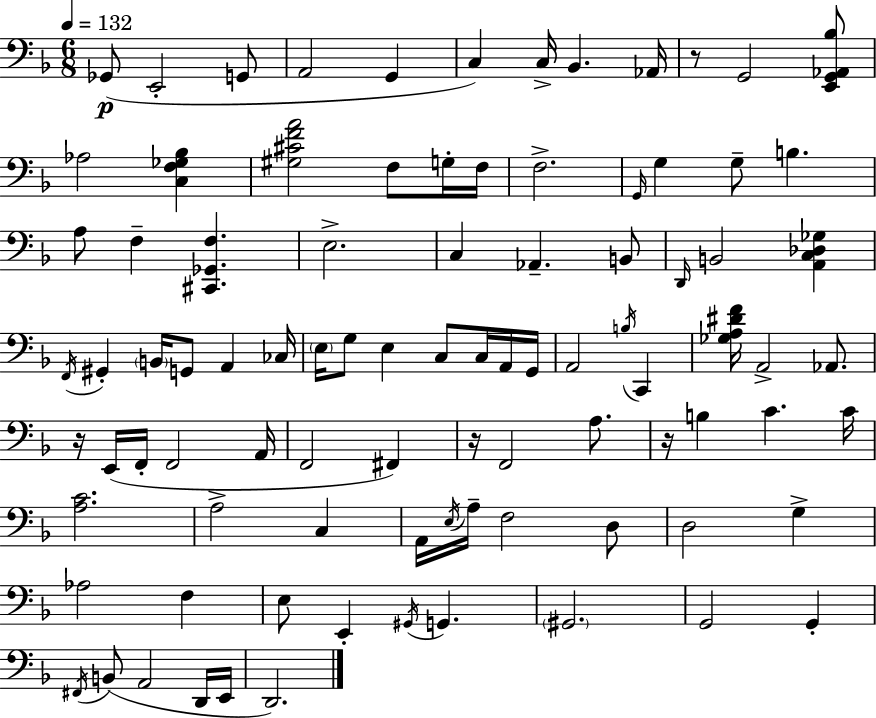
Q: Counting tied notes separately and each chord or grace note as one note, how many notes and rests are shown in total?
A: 91